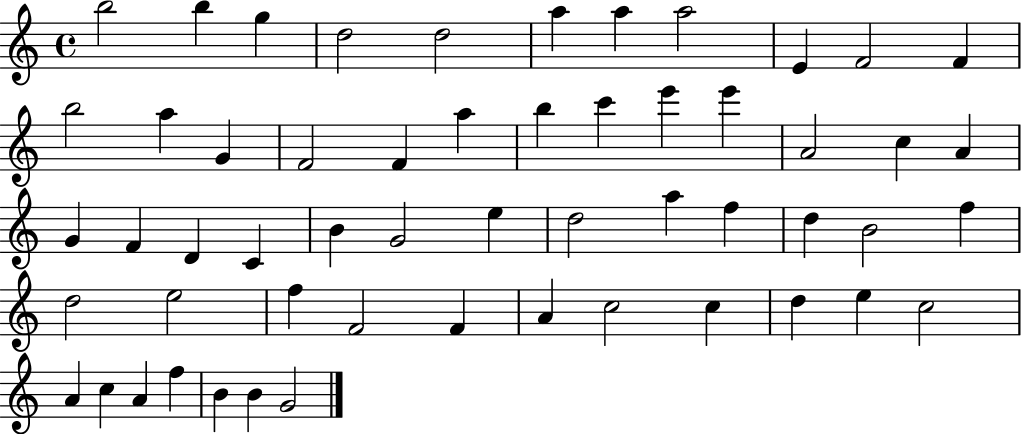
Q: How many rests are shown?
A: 0